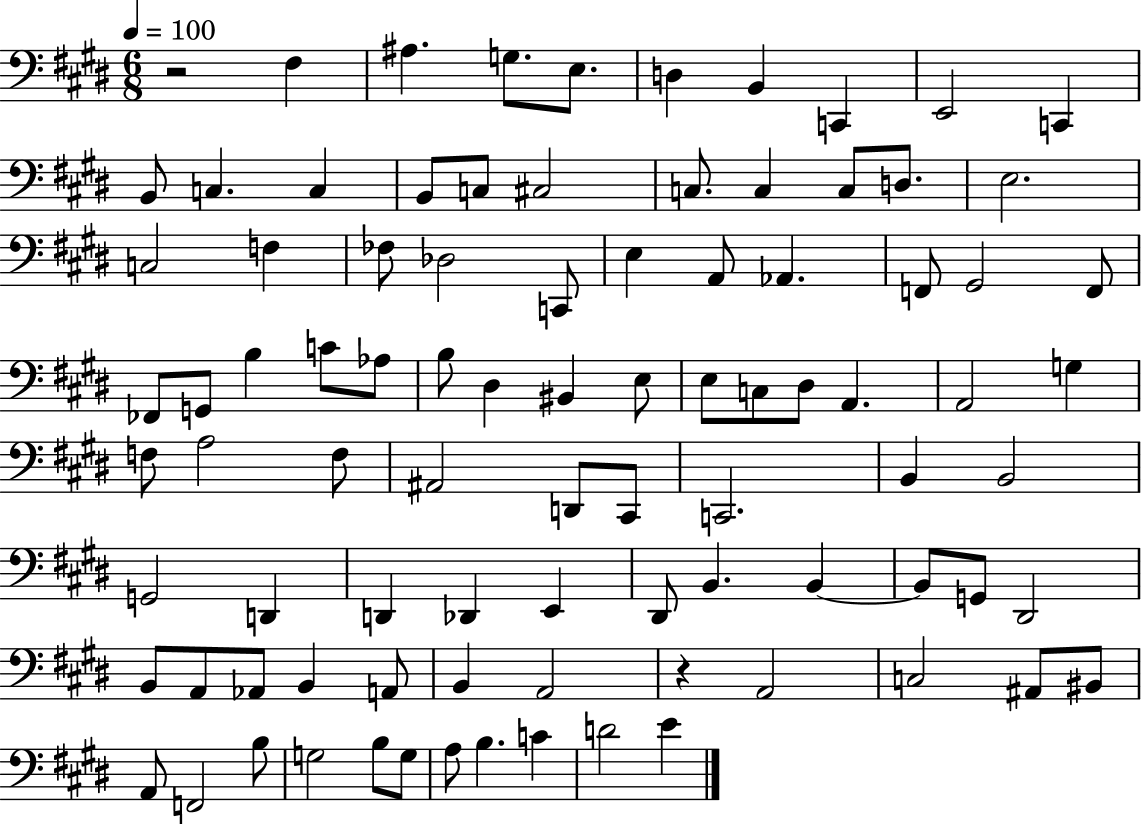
X:1
T:
M:6/8
L:1/8
Q:1/4=100
K:E clef=bass
z4 F,2 | ^A,3 =G,3/2 E,3/2 | =D,2 B,,2 =C,,2 | E,,4 =C,,2 |
B,, =C,3 =C,2 | B,, =C, ^C,4 | =C,3/2 =C,2 =C, =D,3/2 | E,6 |
=C,4 =F,2 | _F, _D,4 =C,, | E,2 A,, _A,,3 | =F,, G,,4 =F,, |
_F,, =G,, B,2 =C _A, | B, D,2 ^B,,2 E, | E, =C, D, A,,3 | A,,4 =G,2 |
=F, A,4 =F, | ^A,,4 =D,, C,, | =C,,6 | B,,2 B,,4 |
=G,,4 =D,,2 | =D,,2 _D,,2 E,,2 | D,, B,,3 B,,2- | B,, =G,, D,,4 |
B,, A,, _A,, B,,2 =A,, | B,,2 A,,4 | z2 A,,4 | =C,4 ^A,, ^B,, |
A,, =F,,4 B, | =G,4 B, =G, | A, B,3 =C2 | =D4 E2 |]